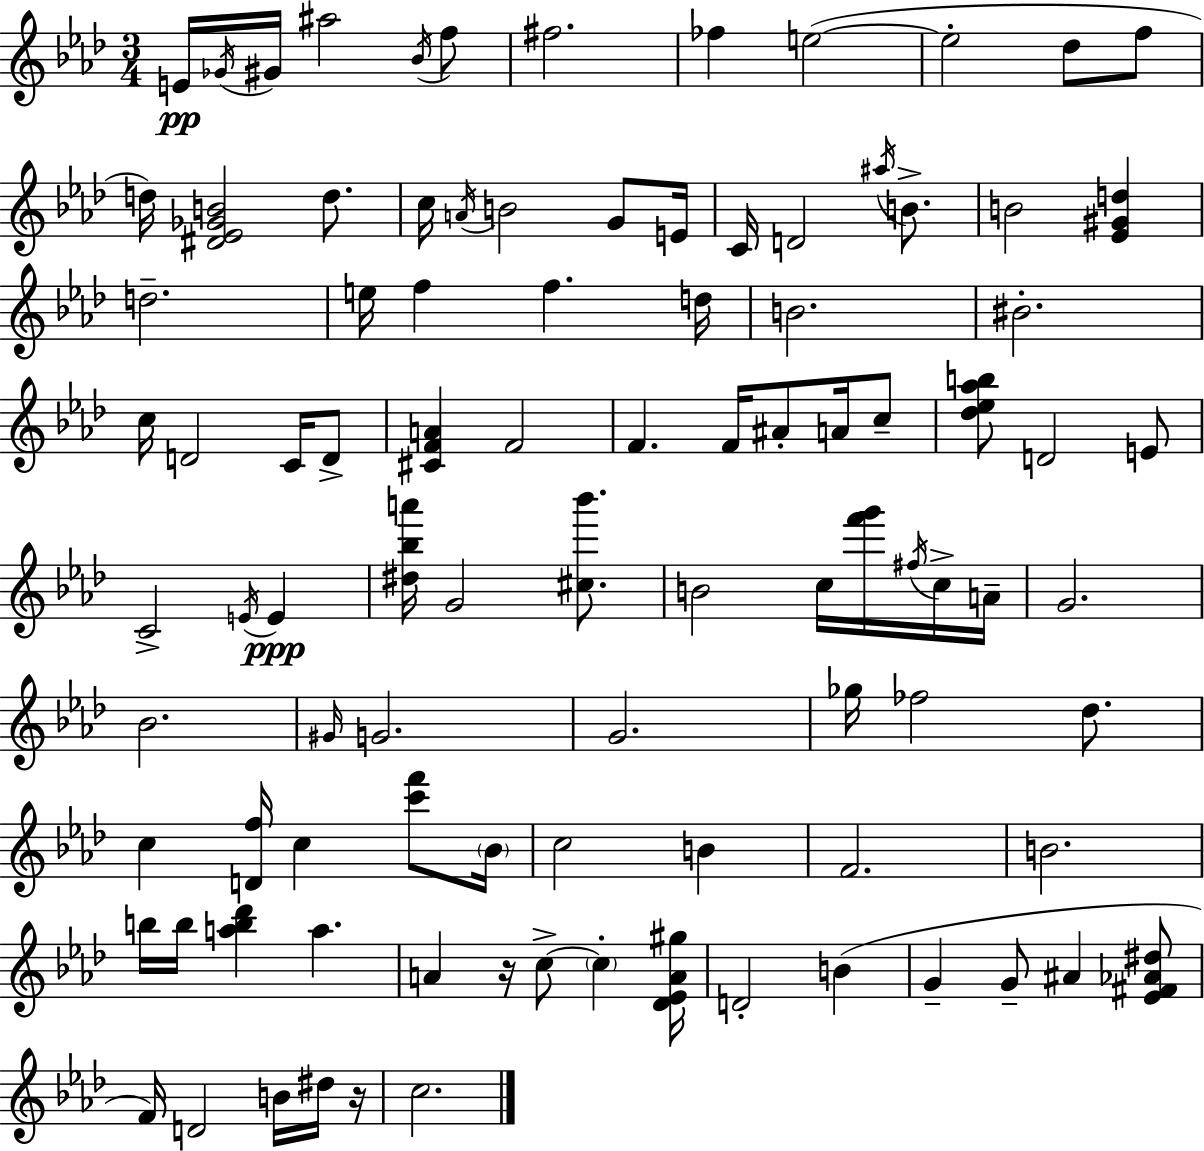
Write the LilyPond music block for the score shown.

{
  \clef treble
  \numericTimeSignature
  \time 3/4
  \key f \minor
  e'16\pp \acciaccatura { ges'16 } gis'16 ais''2 \acciaccatura { bes'16 } f''8 | fis''2. | fes''4 e''2~( | e''2-. des''8 f''8 | \break d''16) <dis' ees' ges' b'>2 d''8. | c''16 \acciaccatura { a'16 } b'2 g'8 e'16 | c'16 d'2 \acciaccatura { ais''16 } b'8.-> | b'2 <ees' gis' d''>4 | \break d''2.-- | e''16 f''4 f''4. d''16 | b'2. | bis'2.-. | \break c''16 d'2 c'16 d'8-> | <cis' f' a'>4 f'2 | f'4. f'16 ais'8-. a'16 c''8-- | <des'' ees'' aes'' b''>8 d'2 e'8 | \break c'2-> \acciaccatura { e'16 }\ppp e'4 | <dis'' bes'' a'''>16 g'2 <cis'' bes'''>8. | b'2 c''16 <f''' g'''>16 \acciaccatura { fis''16 } c''16-> a'16-- | g'2. | \break bes'2. | \grace { gis'16 } g'2. | g'2. | ges''16 fes''2 des''8. | \break c''4 <d' f''>16 c''4 <c''' f'''>8 \parenthesize bes'16 | c''2 b'4 | f'2. | b'2. | \break b''16 b''16 <a'' b'' des'''>4 a''4. | a'4 r16 c''8->~ \parenthesize c''4-. <des' ees' a' gis''>16 | d'2-. b'4( | g'4-- g'8-- ais'4 <ees' fis' aes' dis''>8 | \break f'16) d'2 b'16 dis''16 r16 | c''2. | \bar "|."
}